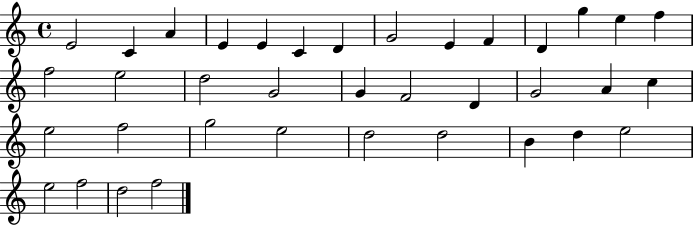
X:1
T:
M:C
L:1/8
K:C
E4 C2 A2 | E2 E2 C2 D2 | G4 E2 F2 | D2 g2 e2 f2 |
f4 e4 | d4 G4 | G2 F4 D2 | G4 A2 c2 |
e4 f4 | g4 e4 | d4 d4 | B2 d2 e4 |
e4 f4 | d4 f4 |]